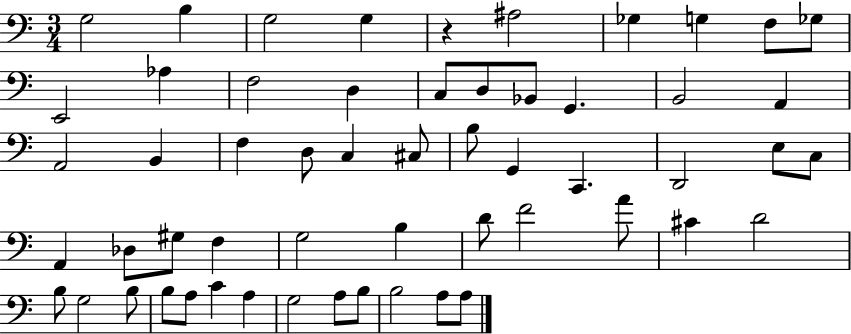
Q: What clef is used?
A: bass